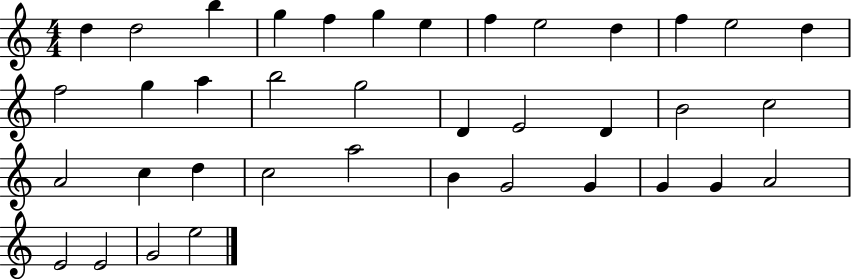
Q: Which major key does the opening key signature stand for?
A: C major